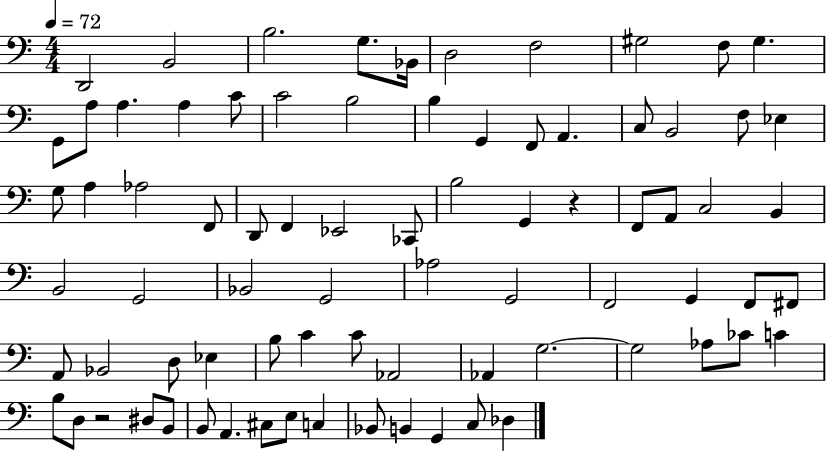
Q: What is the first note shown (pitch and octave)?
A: D2